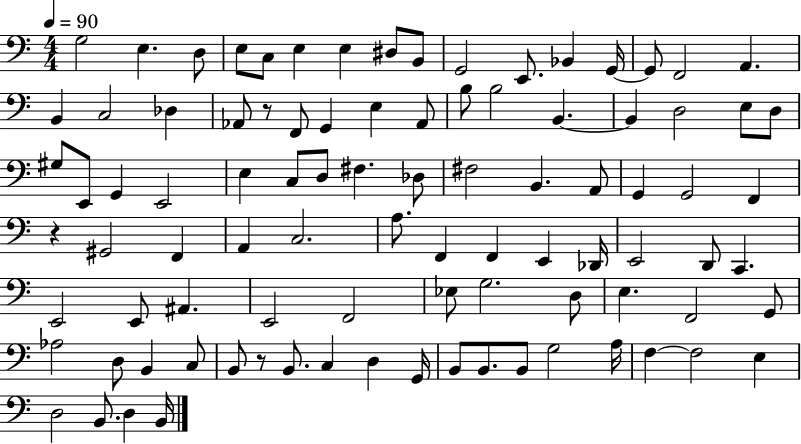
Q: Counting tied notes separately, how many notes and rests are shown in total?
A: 93